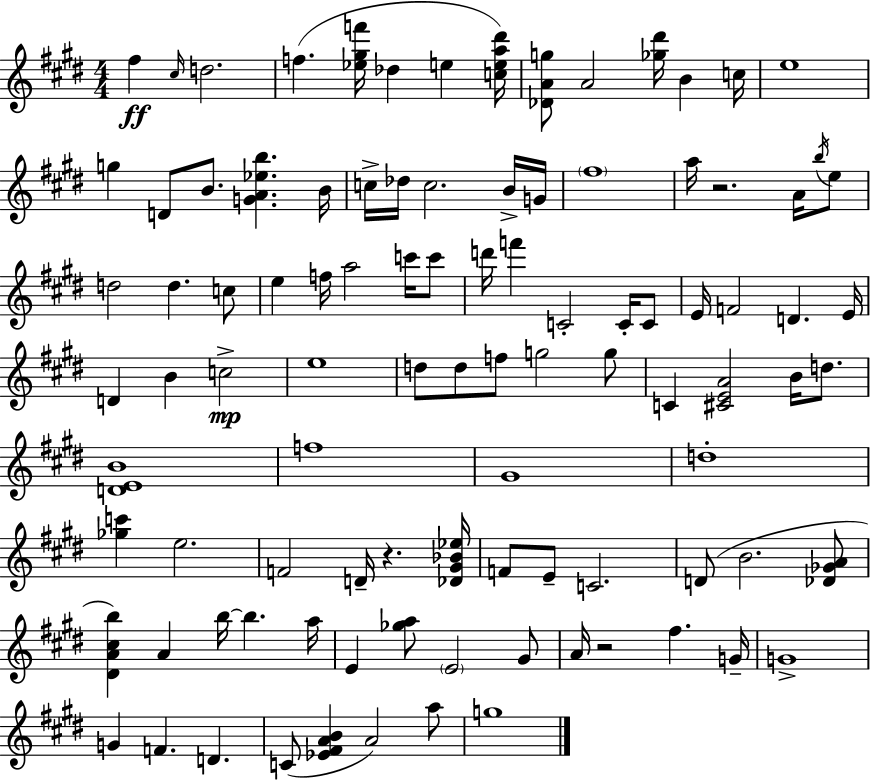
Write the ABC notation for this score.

X:1
T:
M:4/4
L:1/8
K:E
!ff!f2 {c/2} =d6 | (=f3 [_eg=f']/2 _d2 =e2 [=c=ea^d']/2) | [_DA=g] A4 [_g^d']/2 B2 =c/2 | e8 |
=g2 =D B3/2 [=GA_eb]3 B/2 | !accent!=c/2 _d/2 =c6 !accent!B/2 =G/2 | f8 | a/2 z6 A/2 {/b/2} e |
=d4 =d3 =c | e2 =f/2 a4 =c'/2 =c' | =d'/2 =f'2 .=C4 .=C/2 =C | E/2 =F4 =D3 E/2 |
=D2 B2 !mp!!accent!=c4 | e8 | =d =d =f =g4 =g | =C2 [^CEA]4 B/2 =d3/2 |
[=DEB]8 | =f8 | G8 | .=d8 |
[_g=c']2 e6 | =F4 !tenuto!=D/2 z3 [_DG_B_e]/2 | =F !tenuto!E =C6 | (=D B6 [_D_GA] |
[DAcb]2) A2 b/2- b3 a/2 | E2 [_ga] E4 ^G | A/2 z4 f3 !tenuto!=G/2 | !accent!=G8 |
=G2 =F3 =D3 | (=C [_EFAB]2 A4) a | =g8 |]